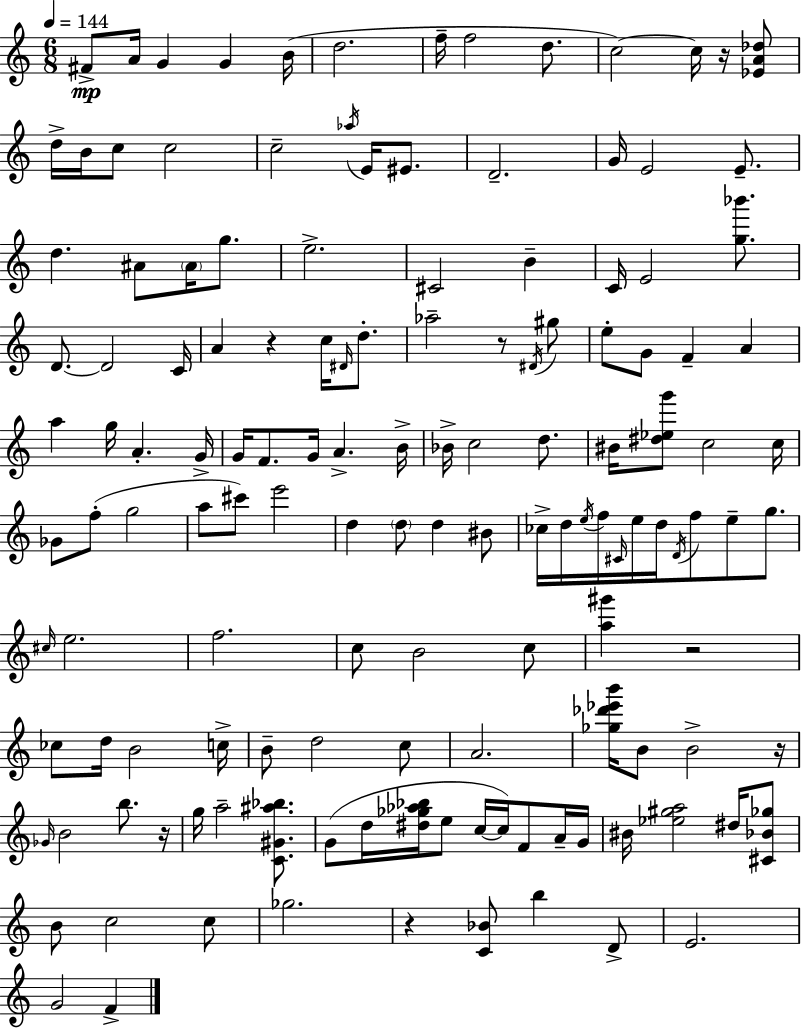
{
  \clef treble
  \numericTimeSignature
  \time 6/8
  \key a \minor
  \tempo 4 = 144
  fis'8->\mp a'16 g'4 g'4 b'16( | d''2. | f''16-- f''2 d''8. | c''2~) c''16 r16 <ees' a' des''>8 | \break d''16-> b'16 c''8 c''2 | c''2-- \acciaccatura { aes''16 } e'16 eis'8. | d'2.-- | g'16 e'2 e'8.-- | \break d''4. ais'8 \parenthesize ais'16 g''8. | e''2.-> | cis'2 b'4-- | c'16 e'2 <g'' bes'''>8. | \break d'8.~ d'2 c'16 | a'4 r4 c''16 \grace { dis'16 } d''8.-. | aes''2-- r8 \acciaccatura { dis'16 } gis''8 | e''8-. g'8 f'4-- a'4 | \break a''4 g''16 a'4.-. g'16-> | g'16 f'8. g'16 a'4.-> b'16-> | bes'16-> c''2 d''8. | bis'16 <dis'' ees'' g'''>8 c''2 c''16 | \break ges'8 f''8-.( g''2 | a''8 cis'''8) e'''2 | d''4 \parenthesize d''8 d''4 bis'8 | ces''16-> d''16 \acciaccatura { e''16 } f''16 \grace { cis'16 } e''16 d''16 \acciaccatura { d'16 } f''8 e''8-- g''8. | \break \grace { cis''16 } e''2. | f''2. | c''8 b'2 c''8 | <a'' gis'''>4 r2 | \break ces''8 d''16 b'2 c''16-> | b'8-- d''2 c''8 | a'2. | <ges'' des''' ees''' b'''>16 b'8 b'2-> r16 | \break \grace { ges'16 } b'2 b''8. r16 | g''16 a''2-- <c' gis' ais'' bes''>8. | g'8( d''16 <dis'' ges'' aes'' bes''>16 e''8 c''16~ c''16) f'8 a'16-- g'16 | bis'16 <ees'' gis'' a''>2 dis''16 <cis' bes' ges''>8 | \break b'8 c''2 c''8 | ges''2. | r4 <c' bes'>8 b''4 d'8-> | e'2. | \break g'2 f'4-> | \bar "|."
}